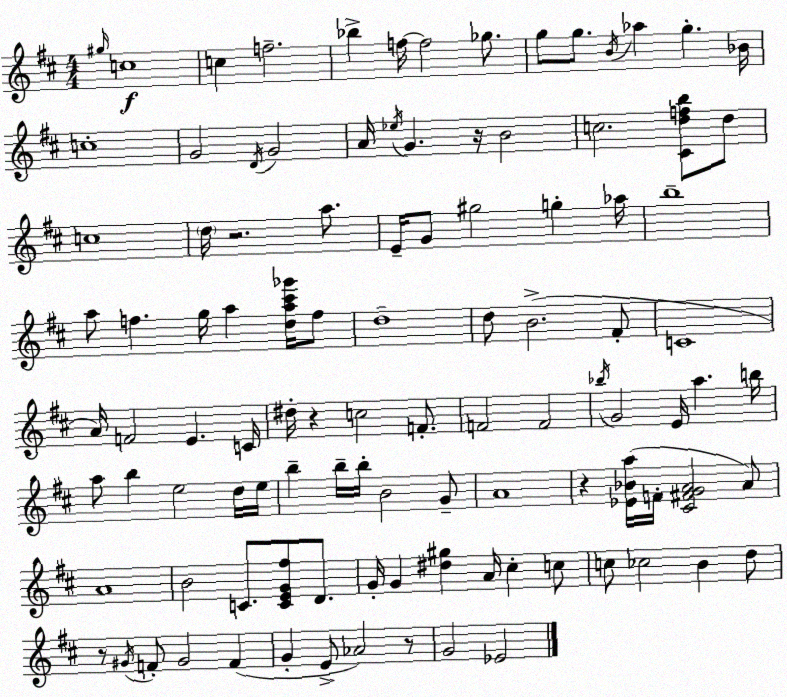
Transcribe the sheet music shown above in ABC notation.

X:1
T:
M:4/4
L:1/8
K:D
{^g/2} !f!=c8 | =c2 !tenuto!=f6 | !accent!_b2 =f/2- =f4 _g3/2 | g g3/2 {/B/2} _a2 .g3 _B/2 |
.=c8 | G4 {/D/2} G4 | A/2 {/_e/2} G3 z/2 B4 | =c6 [^Cd=fb] d |
=c8 | d/2 z6 a3/2 | !tenuto!E/2 G ^g4 .=g2 _a/2 | !tenuto!b8 |
a =f3 g/2 a2 [dac'_g']/2 =f | !tenuto!d8 | d (!accent!B6 .F | =C8 |
A/2) =F4 E3 =C/2 | .^d/2 z2 =c4 .=F3/2 | =F4 =F4 | {/_b/2} G4 E/2 a3 =b/2 |
a b2 e4 d/2 e/2 | !tenuto!b2 !tenuto!b/2 .b/2 B4 !tenuto!G | A8 | z2 ([_E_Ba]/2 .=F/2 [C^FGA]4 A) |
A8 | B4 =C3/2 [=CEGf] D3/2 | .G/2 G2 [^d^g]2 A/2 .c2 =c | =c _c4 B2 d |
z {/^G/2} .=F ^G4 (=F2 | .G2 !accent!E _A4) z | G4 _E4 |]